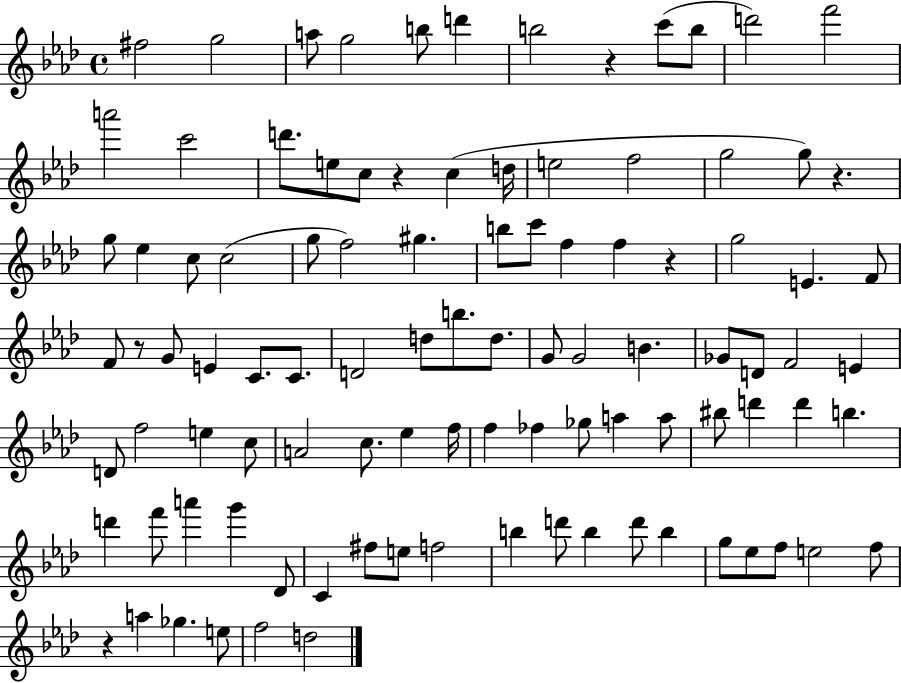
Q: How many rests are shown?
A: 6